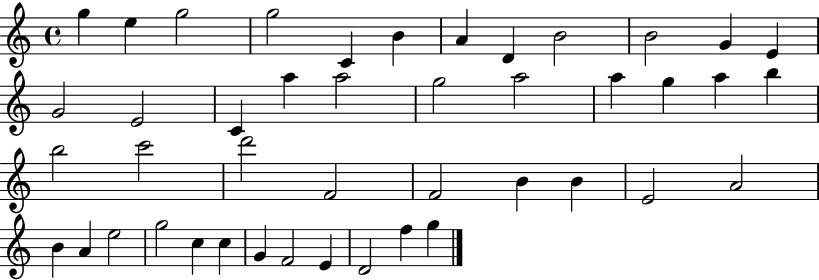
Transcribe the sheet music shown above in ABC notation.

X:1
T:
M:C
L:1/8
K:C
g2 e2 g4 | g4 C2 B2 | A2 D2 B4 | B4 G2 E2 |
G4 E4 | C2 a2 a4 | g4 a4 | a2 g2 a2 b2 |
b4 c'4 | d'4 F4 | F4 B2 B2 | E4 A4 |
B2 A2 e4 | g4 c2 c2 | G2 F4 E2 | D4 f2 g2 |]